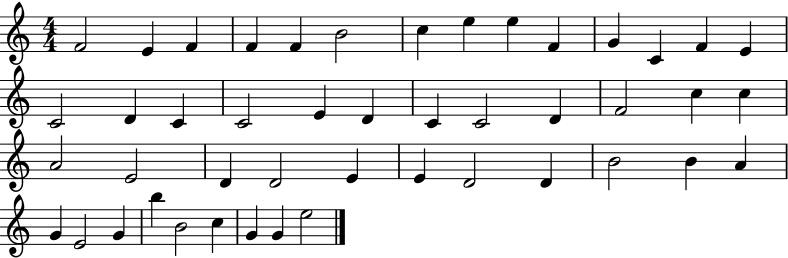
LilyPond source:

{
  \clef treble
  \numericTimeSignature
  \time 4/4
  \key c \major
  f'2 e'4 f'4 | f'4 f'4 b'2 | c''4 e''4 e''4 f'4 | g'4 c'4 f'4 e'4 | \break c'2 d'4 c'4 | c'2 e'4 d'4 | c'4 c'2 d'4 | f'2 c''4 c''4 | \break a'2 e'2 | d'4 d'2 e'4 | e'4 d'2 d'4 | b'2 b'4 a'4 | \break g'4 e'2 g'4 | b''4 b'2 c''4 | g'4 g'4 e''2 | \bar "|."
}